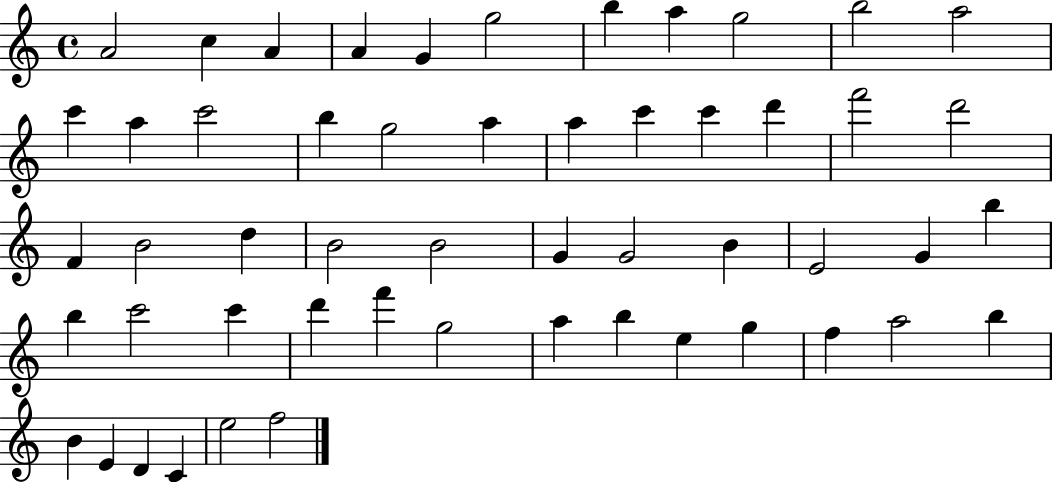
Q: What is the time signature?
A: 4/4